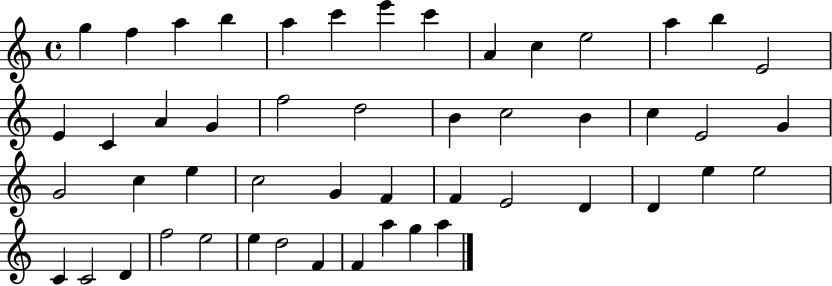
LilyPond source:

{
  \clef treble
  \time 4/4
  \defaultTimeSignature
  \key c \major
  g''4 f''4 a''4 b''4 | a''4 c'''4 e'''4 c'''4 | a'4 c''4 e''2 | a''4 b''4 e'2 | \break e'4 c'4 a'4 g'4 | f''2 d''2 | b'4 c''2 b'4 | c''4 e'2 g'4 | \break g'2 c''4 e''4 | c''2 g'4 f'4 | f'4 e'2 d'4 | d'4 e''4 e''2 | \break c'4 c'2 d'4 | f''2 e''2 | e''4 d''2 f'4 | f'4 a''4 g''4 a''4 | \break \bar "|."
}